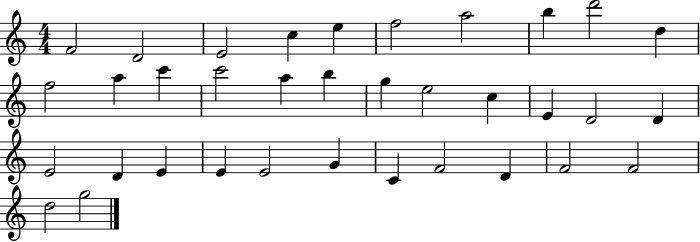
F4/h D4/h E4/h C5/q E5/q F5/h A5/h B5/q D6/h D5/q F5/h A5/q C6/q C6/h A5/q B5/q G5/q E5/h C5/q E4/q D4/h D4/q E4/h D4/q E4/q E4/q E4/h G4/q C4/q F4/h D4/q F4/h F4/h D5/h G5/h